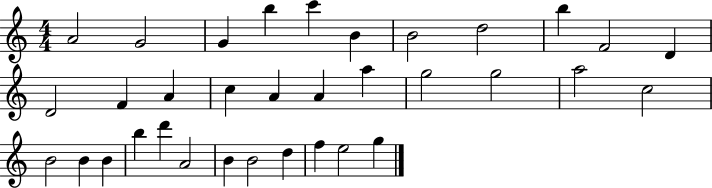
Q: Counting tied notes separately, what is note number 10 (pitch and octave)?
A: F4